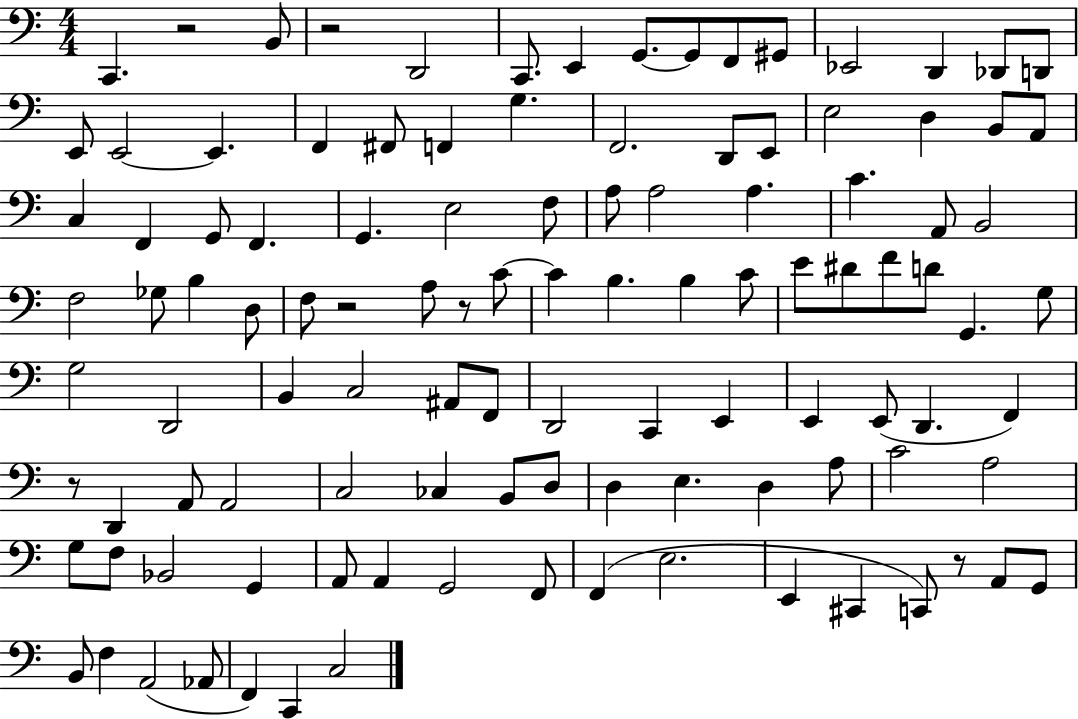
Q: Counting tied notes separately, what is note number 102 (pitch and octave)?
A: Ab2